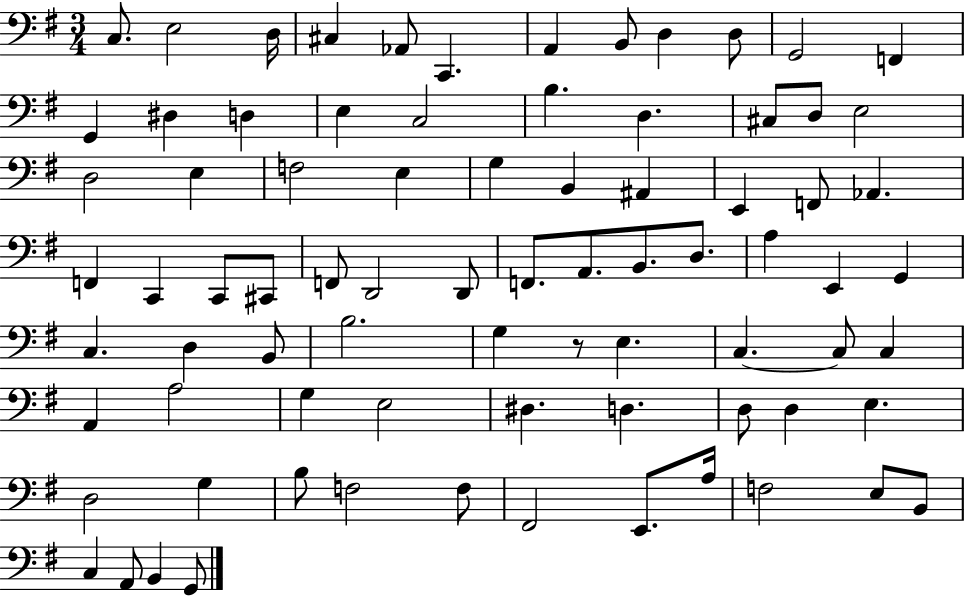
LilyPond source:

{
  \clef bass
  \numericTimeSignature
  \time 3/4
  \key g \major
  c8. e2 d16 | cis4 aes,8 c,4. | a,4 b,8 d4 d8 | g,2 f,4 | \break g,4 dis4 d4 | e4 c2 | b4. d4. | cis8 d8 e2 | \break d2 e4 | f2 e4 | g4 b,4 ais,4 | e,4 f,8 aes,4. | \break f,4 c,4 c,8 cis,8 | f,8 d,2 d,8 | f,8. a,8. b,8. d8. | a4 e,4 g,4 | \break c4. d4 b,8 | b2. | g4 r8 e4. | c4.~ c8 c4 | \break a,4 a2 | g4 e2 | dis4. d4. | d8 d4 e4. | \break d2 g4 | b8 f2 f8 | fis,2 e,8. a16 | f2 e8 b,8 | \break c4 a,8 b,4 g,8 | \bar "|."
}